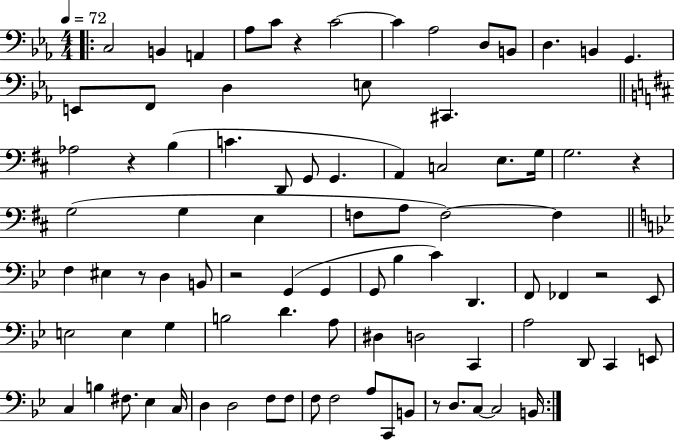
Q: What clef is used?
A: bass